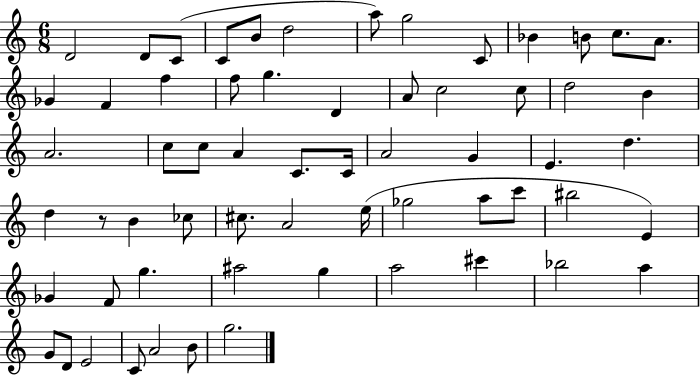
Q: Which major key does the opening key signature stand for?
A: C major